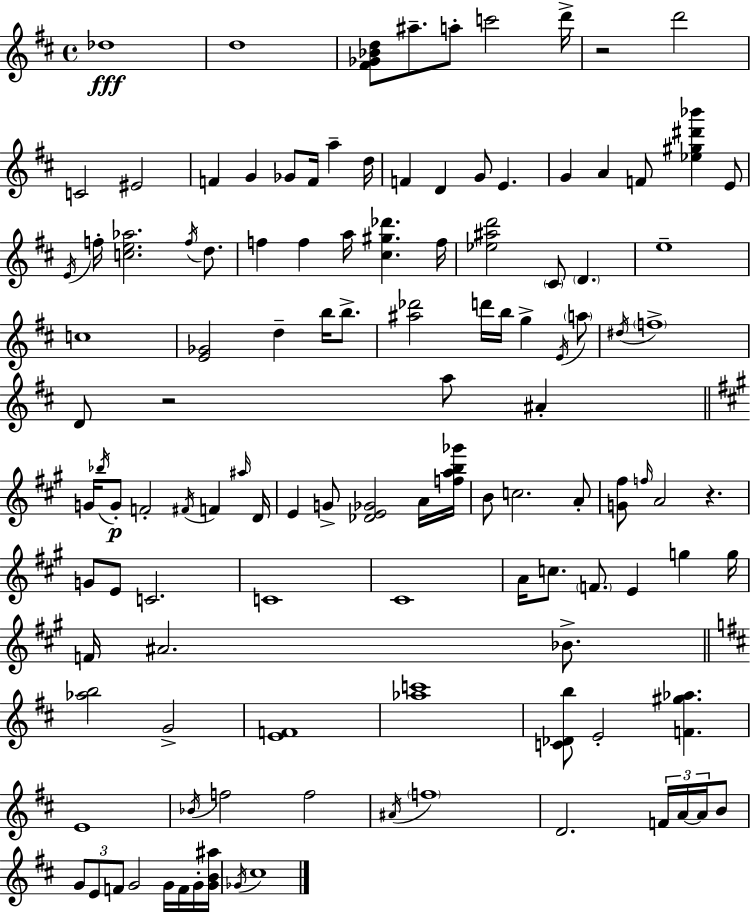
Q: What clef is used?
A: treble